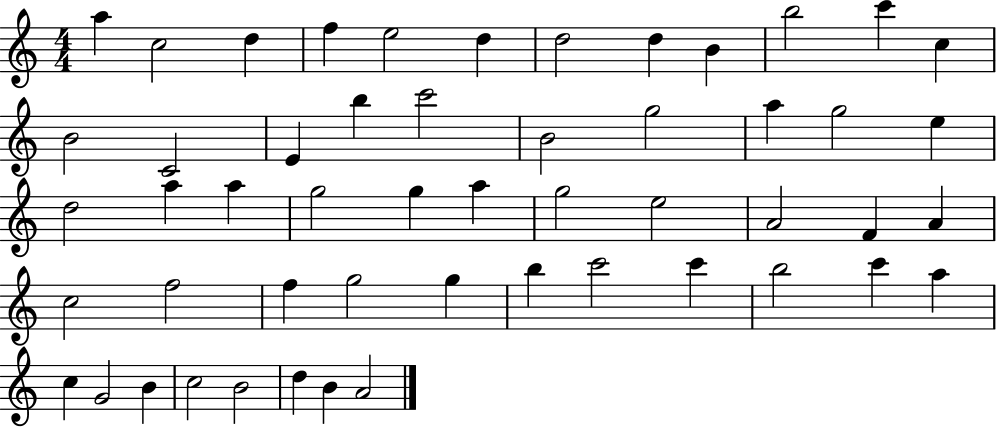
X:1
T:
M:4/4
L:1/8
K:C
a2 c4 d2 | f2 e4 d2 | d4 d2 B2 | b4 c'2 c2 |
B4 C4 | E2 b2 c'4 | B4 g4 | a2 g4 e2 |
d4 a2 a2 | g4 g2 a2 | g4 e4 | A4 F2 A2 |
c4 f4 | f2 g4 g2 | b2 c'4 c'2 | b4 c'2 a2 |
c2 G4 B2 | c4 B4 | d2 B2 A4 |]